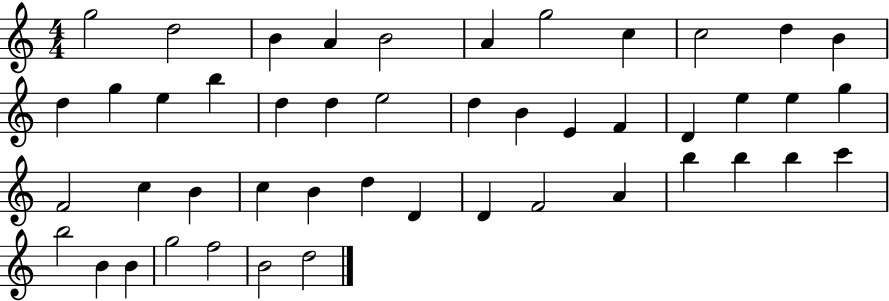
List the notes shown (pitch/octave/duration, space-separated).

G5/h D5/h B4/q A4/q B4/h A4/q G5/h C5/q C5/h D5/q B4/q D5/q G5/q E5/q B5/q D5/q D5/q E5/h D5/q B4/q E4/q F4/q D4/q E5/q E5/q G5/q F4/h C5/q B4/q C5/q B4/q D5/q D4/q D4/q F4/h A4/q B5/q B5/q B5/q C6/q B5/h B4/q B4/q G5/h F5/h B4/h D5/h